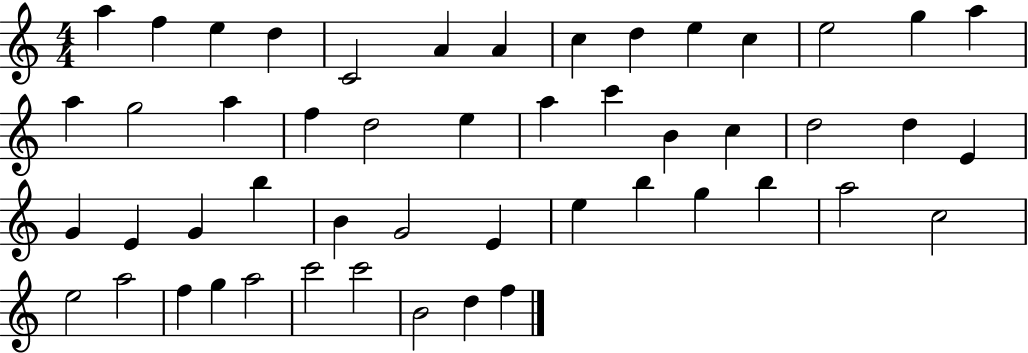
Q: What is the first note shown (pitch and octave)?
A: A5